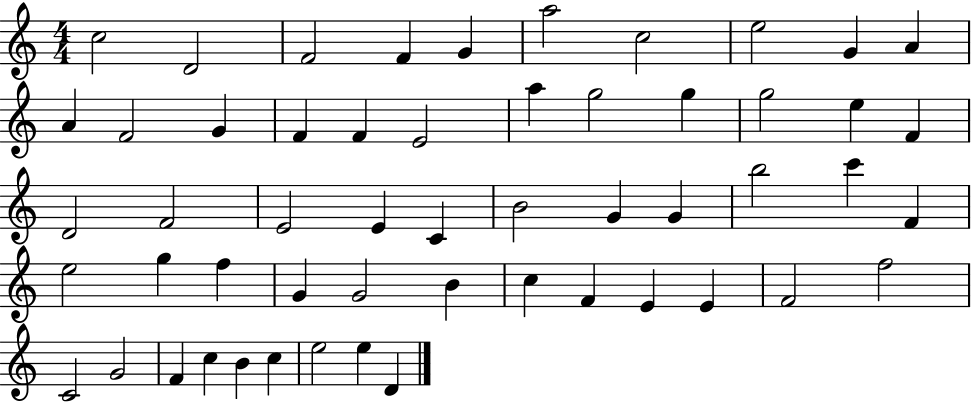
{
  \clef treble
  \numericTimeSignature
  \time 4/4
  \key c \major
  c''2 d'2 | f'2 f'4 g'4 | a''2 c''2 | e''2 g'4 a'4 | \break a'4 f'2 g'4 | f'4 f'4 e'2 | a''4 g''2 g''4 | g''2 e''4 f'4 | \break d'2 f'2 | e'2 e'4 c'4 | b'2 g'4 g'4 | b''2 c'''4 f'4 | \break e''2 g''4 f''4 | g'4 g'2 b'4 | c''4 f'4 e'4 e'4 | f'2 f''2 | \break c'2 g'2 | f'4 c''4 b'4 c''4 | e''2 e''4 d'4 | \bar "|."
}